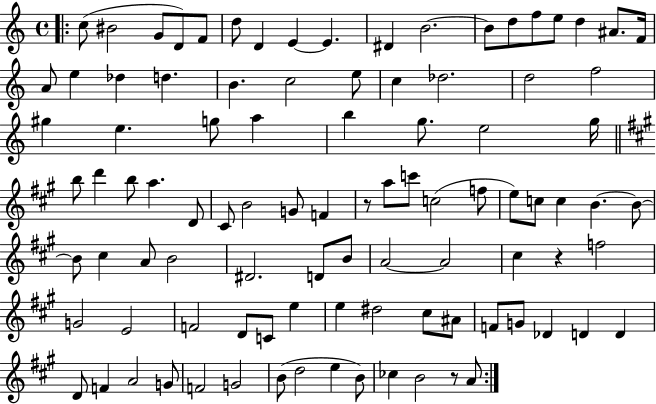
C5/e B#4/h G4/e D4/e F4/e D5/e D4/q E4/q E4/q. D#4/q B4/h. B4/e D5/e F5/e E5/e D5/q A#4/e. F4/s A4/e E5/q Db5/q D5/q. B4/q. C5/h E5/e C5/q Db5/h. D5/h F5/h G#5/q E5/q. G5/e A5/q B5/q G5/e. E5/h G5/s B5/e D6/q B5/e A5/q. D4/e C#4/e B4/h G4/e F4/q R/e A5/e C6/e C5/h F5/e E5/e C5/e C5/q B4/q. B4/e B4/e C#5/q A4/e B4/h D#4/h. D4/e B4/e A4/h A4/h C#5/q R/q F5/h G4/h E4/h F4/h D4/e C4/e E5/q E5/q D#5/h C#5/e A#4/e F4/e G4/e Db4/q D4/q D4/q D4/e F4/q A4/h G4/e F4/h G4/h B4/e D5/h E5/q B4/e Cb5/q B4/h R/e A4/e